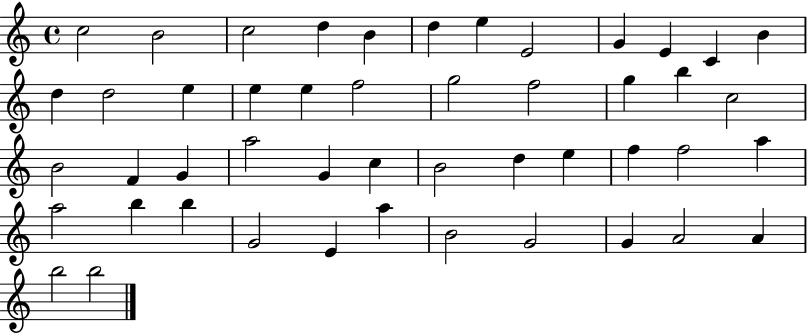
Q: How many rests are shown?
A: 0